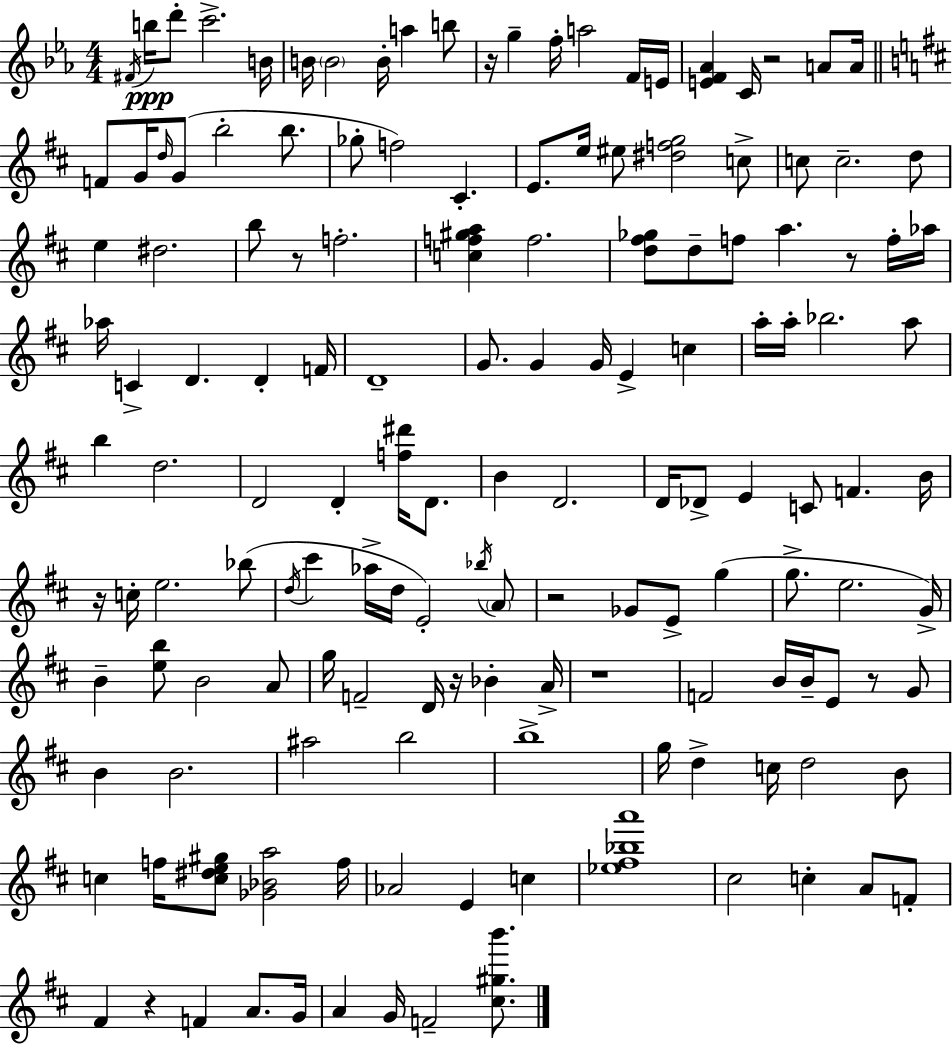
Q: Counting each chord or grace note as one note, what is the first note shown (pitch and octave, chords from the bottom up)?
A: F#4